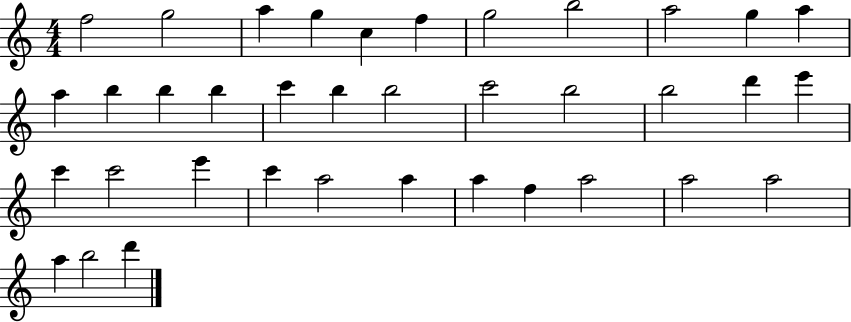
F5/h G5/h A5/q G5/q C5/q F5/q G5/h B5/h A5/h G5/q A5/q A5/q B5/q B5/q B5/q C6/q B5/q B5/h C6/h B5/h B5/h D6/q E6/q C6/q C6/h E6/q C6/q A5/h A5/q A5/q F5/q A5/h A5/h A5/h A5/q B5/h D6/q